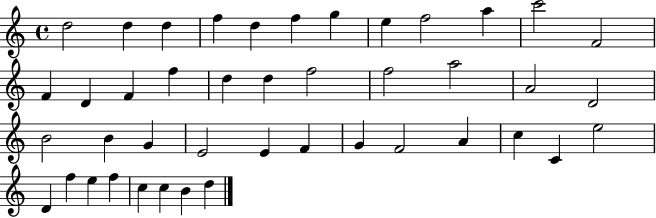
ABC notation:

X:1
T:
M:C
L:1/8
K:C
d4 d2 d2 | f2 d2 f2 g2 | e2 f4 a2 | c'4 F4 |
F2 D2 F2 f2 | d2 d2 f4 | f4 a4 | A4 D4 |
B4 B2 G2 | E4 E2 F2 | G2 F4 A2 | c2 C2 e4 |
D2 f2 e2 f2 | c2 c2 B2 d2 |]